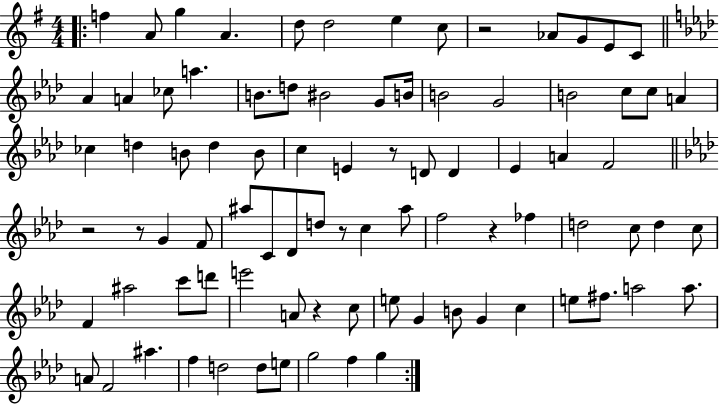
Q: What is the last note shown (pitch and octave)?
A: G5